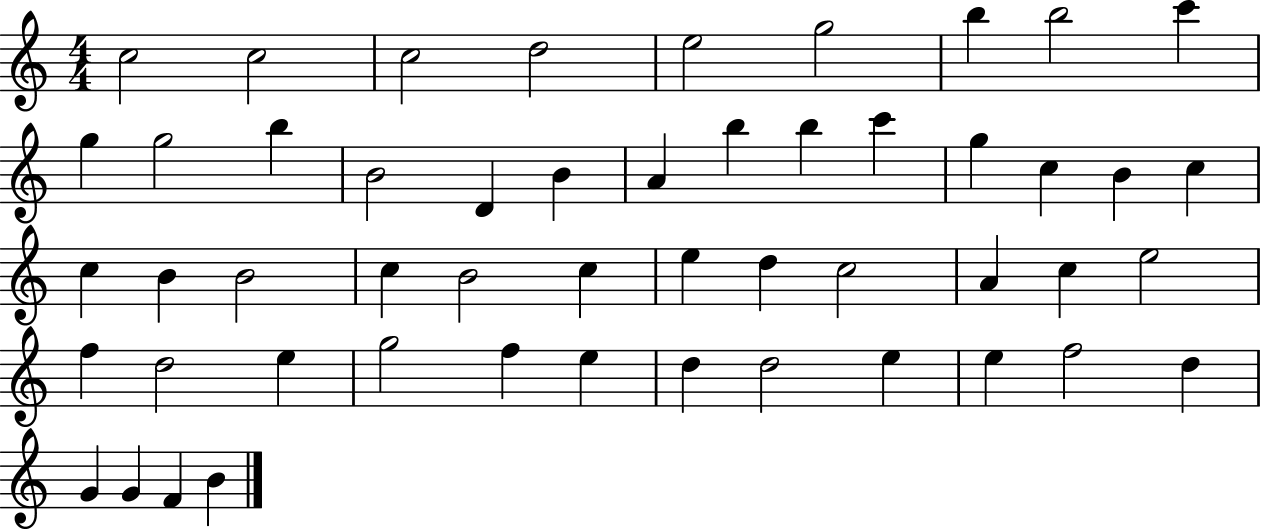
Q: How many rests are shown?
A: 0